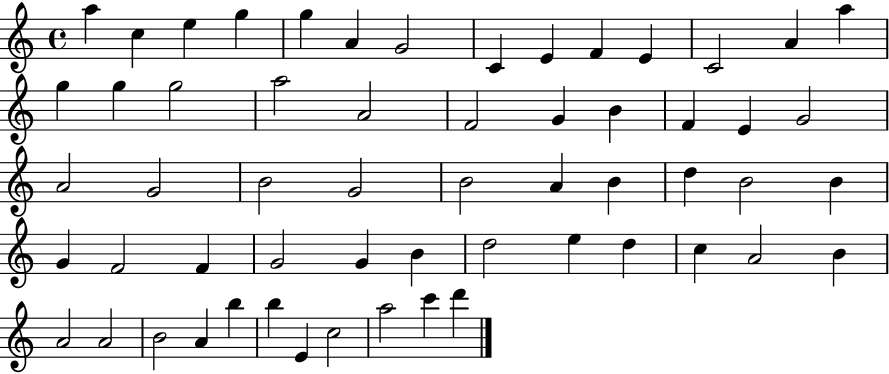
X:1
T:
M:C
L:1/8
K:C
a2 c2 e2 g2 | g2 A2 G4 | C2 E2 F2 E2 | C4 A2 a2 |
g2 g2 g4 | a4 A4 | F4 G2 B2 | F2 E2 G4 |
A4 G4 | B4 G4 | B4 A2 B2 | d2 B4 B2 |
G2 F4 F2 | G4 G2 B2 | d4 e2 d2 | c2 A4 B2 |
A4 A4 | B4 A2 b2 | b2 E2 c4 | a4 c'2 d'2 |]